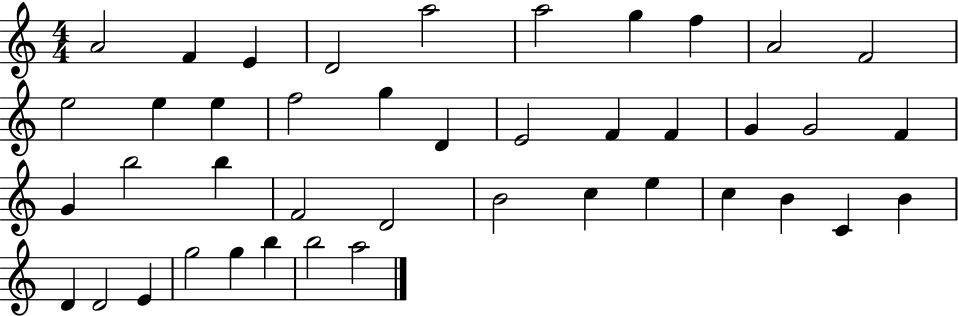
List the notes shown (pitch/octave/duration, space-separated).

A4/h F4/q E4/q D4/h A5/h A5/h G5/q F5/q A4/h F4/h E5/h E5/q E5/q F5/h G5/q D4/q E4/h F4/q F4/q G4/q G4/h F4/q G4/q B5/h B5/q F4/h D4/h B4/h C5/q E5/q C5/q B4/q C4/q B4/q D4/q D4/h E4/q G5/h G5/q B5/q B5/h A5/h